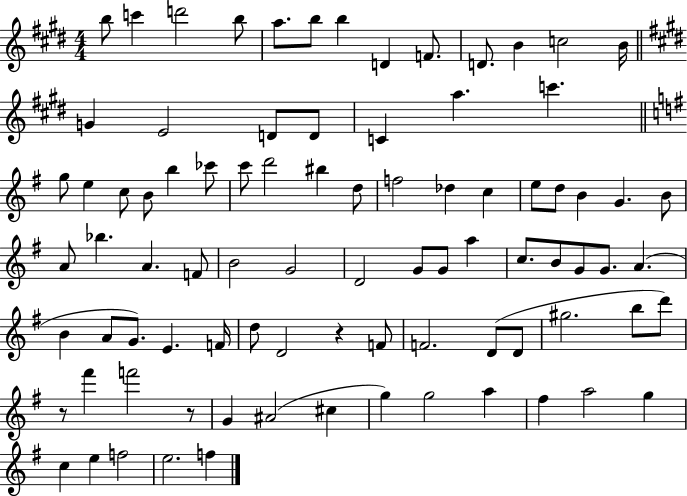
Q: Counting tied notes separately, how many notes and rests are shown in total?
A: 86